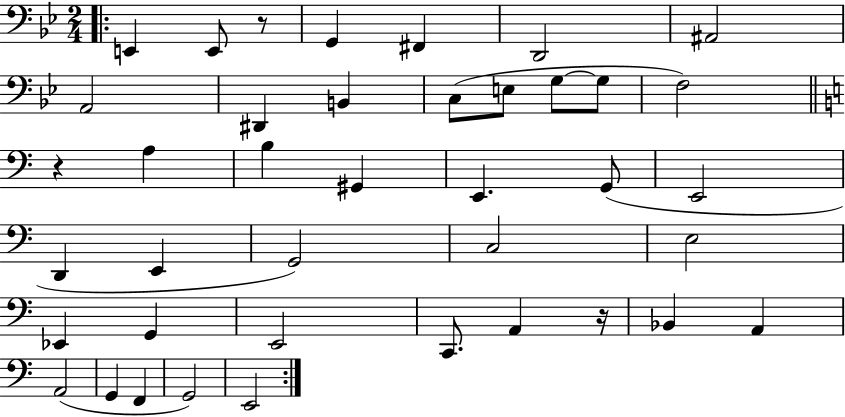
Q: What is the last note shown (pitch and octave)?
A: E2